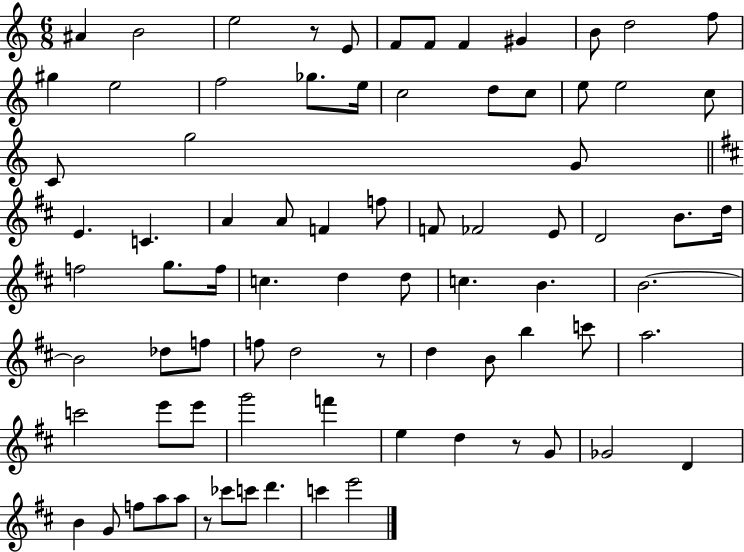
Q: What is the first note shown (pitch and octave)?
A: A#4